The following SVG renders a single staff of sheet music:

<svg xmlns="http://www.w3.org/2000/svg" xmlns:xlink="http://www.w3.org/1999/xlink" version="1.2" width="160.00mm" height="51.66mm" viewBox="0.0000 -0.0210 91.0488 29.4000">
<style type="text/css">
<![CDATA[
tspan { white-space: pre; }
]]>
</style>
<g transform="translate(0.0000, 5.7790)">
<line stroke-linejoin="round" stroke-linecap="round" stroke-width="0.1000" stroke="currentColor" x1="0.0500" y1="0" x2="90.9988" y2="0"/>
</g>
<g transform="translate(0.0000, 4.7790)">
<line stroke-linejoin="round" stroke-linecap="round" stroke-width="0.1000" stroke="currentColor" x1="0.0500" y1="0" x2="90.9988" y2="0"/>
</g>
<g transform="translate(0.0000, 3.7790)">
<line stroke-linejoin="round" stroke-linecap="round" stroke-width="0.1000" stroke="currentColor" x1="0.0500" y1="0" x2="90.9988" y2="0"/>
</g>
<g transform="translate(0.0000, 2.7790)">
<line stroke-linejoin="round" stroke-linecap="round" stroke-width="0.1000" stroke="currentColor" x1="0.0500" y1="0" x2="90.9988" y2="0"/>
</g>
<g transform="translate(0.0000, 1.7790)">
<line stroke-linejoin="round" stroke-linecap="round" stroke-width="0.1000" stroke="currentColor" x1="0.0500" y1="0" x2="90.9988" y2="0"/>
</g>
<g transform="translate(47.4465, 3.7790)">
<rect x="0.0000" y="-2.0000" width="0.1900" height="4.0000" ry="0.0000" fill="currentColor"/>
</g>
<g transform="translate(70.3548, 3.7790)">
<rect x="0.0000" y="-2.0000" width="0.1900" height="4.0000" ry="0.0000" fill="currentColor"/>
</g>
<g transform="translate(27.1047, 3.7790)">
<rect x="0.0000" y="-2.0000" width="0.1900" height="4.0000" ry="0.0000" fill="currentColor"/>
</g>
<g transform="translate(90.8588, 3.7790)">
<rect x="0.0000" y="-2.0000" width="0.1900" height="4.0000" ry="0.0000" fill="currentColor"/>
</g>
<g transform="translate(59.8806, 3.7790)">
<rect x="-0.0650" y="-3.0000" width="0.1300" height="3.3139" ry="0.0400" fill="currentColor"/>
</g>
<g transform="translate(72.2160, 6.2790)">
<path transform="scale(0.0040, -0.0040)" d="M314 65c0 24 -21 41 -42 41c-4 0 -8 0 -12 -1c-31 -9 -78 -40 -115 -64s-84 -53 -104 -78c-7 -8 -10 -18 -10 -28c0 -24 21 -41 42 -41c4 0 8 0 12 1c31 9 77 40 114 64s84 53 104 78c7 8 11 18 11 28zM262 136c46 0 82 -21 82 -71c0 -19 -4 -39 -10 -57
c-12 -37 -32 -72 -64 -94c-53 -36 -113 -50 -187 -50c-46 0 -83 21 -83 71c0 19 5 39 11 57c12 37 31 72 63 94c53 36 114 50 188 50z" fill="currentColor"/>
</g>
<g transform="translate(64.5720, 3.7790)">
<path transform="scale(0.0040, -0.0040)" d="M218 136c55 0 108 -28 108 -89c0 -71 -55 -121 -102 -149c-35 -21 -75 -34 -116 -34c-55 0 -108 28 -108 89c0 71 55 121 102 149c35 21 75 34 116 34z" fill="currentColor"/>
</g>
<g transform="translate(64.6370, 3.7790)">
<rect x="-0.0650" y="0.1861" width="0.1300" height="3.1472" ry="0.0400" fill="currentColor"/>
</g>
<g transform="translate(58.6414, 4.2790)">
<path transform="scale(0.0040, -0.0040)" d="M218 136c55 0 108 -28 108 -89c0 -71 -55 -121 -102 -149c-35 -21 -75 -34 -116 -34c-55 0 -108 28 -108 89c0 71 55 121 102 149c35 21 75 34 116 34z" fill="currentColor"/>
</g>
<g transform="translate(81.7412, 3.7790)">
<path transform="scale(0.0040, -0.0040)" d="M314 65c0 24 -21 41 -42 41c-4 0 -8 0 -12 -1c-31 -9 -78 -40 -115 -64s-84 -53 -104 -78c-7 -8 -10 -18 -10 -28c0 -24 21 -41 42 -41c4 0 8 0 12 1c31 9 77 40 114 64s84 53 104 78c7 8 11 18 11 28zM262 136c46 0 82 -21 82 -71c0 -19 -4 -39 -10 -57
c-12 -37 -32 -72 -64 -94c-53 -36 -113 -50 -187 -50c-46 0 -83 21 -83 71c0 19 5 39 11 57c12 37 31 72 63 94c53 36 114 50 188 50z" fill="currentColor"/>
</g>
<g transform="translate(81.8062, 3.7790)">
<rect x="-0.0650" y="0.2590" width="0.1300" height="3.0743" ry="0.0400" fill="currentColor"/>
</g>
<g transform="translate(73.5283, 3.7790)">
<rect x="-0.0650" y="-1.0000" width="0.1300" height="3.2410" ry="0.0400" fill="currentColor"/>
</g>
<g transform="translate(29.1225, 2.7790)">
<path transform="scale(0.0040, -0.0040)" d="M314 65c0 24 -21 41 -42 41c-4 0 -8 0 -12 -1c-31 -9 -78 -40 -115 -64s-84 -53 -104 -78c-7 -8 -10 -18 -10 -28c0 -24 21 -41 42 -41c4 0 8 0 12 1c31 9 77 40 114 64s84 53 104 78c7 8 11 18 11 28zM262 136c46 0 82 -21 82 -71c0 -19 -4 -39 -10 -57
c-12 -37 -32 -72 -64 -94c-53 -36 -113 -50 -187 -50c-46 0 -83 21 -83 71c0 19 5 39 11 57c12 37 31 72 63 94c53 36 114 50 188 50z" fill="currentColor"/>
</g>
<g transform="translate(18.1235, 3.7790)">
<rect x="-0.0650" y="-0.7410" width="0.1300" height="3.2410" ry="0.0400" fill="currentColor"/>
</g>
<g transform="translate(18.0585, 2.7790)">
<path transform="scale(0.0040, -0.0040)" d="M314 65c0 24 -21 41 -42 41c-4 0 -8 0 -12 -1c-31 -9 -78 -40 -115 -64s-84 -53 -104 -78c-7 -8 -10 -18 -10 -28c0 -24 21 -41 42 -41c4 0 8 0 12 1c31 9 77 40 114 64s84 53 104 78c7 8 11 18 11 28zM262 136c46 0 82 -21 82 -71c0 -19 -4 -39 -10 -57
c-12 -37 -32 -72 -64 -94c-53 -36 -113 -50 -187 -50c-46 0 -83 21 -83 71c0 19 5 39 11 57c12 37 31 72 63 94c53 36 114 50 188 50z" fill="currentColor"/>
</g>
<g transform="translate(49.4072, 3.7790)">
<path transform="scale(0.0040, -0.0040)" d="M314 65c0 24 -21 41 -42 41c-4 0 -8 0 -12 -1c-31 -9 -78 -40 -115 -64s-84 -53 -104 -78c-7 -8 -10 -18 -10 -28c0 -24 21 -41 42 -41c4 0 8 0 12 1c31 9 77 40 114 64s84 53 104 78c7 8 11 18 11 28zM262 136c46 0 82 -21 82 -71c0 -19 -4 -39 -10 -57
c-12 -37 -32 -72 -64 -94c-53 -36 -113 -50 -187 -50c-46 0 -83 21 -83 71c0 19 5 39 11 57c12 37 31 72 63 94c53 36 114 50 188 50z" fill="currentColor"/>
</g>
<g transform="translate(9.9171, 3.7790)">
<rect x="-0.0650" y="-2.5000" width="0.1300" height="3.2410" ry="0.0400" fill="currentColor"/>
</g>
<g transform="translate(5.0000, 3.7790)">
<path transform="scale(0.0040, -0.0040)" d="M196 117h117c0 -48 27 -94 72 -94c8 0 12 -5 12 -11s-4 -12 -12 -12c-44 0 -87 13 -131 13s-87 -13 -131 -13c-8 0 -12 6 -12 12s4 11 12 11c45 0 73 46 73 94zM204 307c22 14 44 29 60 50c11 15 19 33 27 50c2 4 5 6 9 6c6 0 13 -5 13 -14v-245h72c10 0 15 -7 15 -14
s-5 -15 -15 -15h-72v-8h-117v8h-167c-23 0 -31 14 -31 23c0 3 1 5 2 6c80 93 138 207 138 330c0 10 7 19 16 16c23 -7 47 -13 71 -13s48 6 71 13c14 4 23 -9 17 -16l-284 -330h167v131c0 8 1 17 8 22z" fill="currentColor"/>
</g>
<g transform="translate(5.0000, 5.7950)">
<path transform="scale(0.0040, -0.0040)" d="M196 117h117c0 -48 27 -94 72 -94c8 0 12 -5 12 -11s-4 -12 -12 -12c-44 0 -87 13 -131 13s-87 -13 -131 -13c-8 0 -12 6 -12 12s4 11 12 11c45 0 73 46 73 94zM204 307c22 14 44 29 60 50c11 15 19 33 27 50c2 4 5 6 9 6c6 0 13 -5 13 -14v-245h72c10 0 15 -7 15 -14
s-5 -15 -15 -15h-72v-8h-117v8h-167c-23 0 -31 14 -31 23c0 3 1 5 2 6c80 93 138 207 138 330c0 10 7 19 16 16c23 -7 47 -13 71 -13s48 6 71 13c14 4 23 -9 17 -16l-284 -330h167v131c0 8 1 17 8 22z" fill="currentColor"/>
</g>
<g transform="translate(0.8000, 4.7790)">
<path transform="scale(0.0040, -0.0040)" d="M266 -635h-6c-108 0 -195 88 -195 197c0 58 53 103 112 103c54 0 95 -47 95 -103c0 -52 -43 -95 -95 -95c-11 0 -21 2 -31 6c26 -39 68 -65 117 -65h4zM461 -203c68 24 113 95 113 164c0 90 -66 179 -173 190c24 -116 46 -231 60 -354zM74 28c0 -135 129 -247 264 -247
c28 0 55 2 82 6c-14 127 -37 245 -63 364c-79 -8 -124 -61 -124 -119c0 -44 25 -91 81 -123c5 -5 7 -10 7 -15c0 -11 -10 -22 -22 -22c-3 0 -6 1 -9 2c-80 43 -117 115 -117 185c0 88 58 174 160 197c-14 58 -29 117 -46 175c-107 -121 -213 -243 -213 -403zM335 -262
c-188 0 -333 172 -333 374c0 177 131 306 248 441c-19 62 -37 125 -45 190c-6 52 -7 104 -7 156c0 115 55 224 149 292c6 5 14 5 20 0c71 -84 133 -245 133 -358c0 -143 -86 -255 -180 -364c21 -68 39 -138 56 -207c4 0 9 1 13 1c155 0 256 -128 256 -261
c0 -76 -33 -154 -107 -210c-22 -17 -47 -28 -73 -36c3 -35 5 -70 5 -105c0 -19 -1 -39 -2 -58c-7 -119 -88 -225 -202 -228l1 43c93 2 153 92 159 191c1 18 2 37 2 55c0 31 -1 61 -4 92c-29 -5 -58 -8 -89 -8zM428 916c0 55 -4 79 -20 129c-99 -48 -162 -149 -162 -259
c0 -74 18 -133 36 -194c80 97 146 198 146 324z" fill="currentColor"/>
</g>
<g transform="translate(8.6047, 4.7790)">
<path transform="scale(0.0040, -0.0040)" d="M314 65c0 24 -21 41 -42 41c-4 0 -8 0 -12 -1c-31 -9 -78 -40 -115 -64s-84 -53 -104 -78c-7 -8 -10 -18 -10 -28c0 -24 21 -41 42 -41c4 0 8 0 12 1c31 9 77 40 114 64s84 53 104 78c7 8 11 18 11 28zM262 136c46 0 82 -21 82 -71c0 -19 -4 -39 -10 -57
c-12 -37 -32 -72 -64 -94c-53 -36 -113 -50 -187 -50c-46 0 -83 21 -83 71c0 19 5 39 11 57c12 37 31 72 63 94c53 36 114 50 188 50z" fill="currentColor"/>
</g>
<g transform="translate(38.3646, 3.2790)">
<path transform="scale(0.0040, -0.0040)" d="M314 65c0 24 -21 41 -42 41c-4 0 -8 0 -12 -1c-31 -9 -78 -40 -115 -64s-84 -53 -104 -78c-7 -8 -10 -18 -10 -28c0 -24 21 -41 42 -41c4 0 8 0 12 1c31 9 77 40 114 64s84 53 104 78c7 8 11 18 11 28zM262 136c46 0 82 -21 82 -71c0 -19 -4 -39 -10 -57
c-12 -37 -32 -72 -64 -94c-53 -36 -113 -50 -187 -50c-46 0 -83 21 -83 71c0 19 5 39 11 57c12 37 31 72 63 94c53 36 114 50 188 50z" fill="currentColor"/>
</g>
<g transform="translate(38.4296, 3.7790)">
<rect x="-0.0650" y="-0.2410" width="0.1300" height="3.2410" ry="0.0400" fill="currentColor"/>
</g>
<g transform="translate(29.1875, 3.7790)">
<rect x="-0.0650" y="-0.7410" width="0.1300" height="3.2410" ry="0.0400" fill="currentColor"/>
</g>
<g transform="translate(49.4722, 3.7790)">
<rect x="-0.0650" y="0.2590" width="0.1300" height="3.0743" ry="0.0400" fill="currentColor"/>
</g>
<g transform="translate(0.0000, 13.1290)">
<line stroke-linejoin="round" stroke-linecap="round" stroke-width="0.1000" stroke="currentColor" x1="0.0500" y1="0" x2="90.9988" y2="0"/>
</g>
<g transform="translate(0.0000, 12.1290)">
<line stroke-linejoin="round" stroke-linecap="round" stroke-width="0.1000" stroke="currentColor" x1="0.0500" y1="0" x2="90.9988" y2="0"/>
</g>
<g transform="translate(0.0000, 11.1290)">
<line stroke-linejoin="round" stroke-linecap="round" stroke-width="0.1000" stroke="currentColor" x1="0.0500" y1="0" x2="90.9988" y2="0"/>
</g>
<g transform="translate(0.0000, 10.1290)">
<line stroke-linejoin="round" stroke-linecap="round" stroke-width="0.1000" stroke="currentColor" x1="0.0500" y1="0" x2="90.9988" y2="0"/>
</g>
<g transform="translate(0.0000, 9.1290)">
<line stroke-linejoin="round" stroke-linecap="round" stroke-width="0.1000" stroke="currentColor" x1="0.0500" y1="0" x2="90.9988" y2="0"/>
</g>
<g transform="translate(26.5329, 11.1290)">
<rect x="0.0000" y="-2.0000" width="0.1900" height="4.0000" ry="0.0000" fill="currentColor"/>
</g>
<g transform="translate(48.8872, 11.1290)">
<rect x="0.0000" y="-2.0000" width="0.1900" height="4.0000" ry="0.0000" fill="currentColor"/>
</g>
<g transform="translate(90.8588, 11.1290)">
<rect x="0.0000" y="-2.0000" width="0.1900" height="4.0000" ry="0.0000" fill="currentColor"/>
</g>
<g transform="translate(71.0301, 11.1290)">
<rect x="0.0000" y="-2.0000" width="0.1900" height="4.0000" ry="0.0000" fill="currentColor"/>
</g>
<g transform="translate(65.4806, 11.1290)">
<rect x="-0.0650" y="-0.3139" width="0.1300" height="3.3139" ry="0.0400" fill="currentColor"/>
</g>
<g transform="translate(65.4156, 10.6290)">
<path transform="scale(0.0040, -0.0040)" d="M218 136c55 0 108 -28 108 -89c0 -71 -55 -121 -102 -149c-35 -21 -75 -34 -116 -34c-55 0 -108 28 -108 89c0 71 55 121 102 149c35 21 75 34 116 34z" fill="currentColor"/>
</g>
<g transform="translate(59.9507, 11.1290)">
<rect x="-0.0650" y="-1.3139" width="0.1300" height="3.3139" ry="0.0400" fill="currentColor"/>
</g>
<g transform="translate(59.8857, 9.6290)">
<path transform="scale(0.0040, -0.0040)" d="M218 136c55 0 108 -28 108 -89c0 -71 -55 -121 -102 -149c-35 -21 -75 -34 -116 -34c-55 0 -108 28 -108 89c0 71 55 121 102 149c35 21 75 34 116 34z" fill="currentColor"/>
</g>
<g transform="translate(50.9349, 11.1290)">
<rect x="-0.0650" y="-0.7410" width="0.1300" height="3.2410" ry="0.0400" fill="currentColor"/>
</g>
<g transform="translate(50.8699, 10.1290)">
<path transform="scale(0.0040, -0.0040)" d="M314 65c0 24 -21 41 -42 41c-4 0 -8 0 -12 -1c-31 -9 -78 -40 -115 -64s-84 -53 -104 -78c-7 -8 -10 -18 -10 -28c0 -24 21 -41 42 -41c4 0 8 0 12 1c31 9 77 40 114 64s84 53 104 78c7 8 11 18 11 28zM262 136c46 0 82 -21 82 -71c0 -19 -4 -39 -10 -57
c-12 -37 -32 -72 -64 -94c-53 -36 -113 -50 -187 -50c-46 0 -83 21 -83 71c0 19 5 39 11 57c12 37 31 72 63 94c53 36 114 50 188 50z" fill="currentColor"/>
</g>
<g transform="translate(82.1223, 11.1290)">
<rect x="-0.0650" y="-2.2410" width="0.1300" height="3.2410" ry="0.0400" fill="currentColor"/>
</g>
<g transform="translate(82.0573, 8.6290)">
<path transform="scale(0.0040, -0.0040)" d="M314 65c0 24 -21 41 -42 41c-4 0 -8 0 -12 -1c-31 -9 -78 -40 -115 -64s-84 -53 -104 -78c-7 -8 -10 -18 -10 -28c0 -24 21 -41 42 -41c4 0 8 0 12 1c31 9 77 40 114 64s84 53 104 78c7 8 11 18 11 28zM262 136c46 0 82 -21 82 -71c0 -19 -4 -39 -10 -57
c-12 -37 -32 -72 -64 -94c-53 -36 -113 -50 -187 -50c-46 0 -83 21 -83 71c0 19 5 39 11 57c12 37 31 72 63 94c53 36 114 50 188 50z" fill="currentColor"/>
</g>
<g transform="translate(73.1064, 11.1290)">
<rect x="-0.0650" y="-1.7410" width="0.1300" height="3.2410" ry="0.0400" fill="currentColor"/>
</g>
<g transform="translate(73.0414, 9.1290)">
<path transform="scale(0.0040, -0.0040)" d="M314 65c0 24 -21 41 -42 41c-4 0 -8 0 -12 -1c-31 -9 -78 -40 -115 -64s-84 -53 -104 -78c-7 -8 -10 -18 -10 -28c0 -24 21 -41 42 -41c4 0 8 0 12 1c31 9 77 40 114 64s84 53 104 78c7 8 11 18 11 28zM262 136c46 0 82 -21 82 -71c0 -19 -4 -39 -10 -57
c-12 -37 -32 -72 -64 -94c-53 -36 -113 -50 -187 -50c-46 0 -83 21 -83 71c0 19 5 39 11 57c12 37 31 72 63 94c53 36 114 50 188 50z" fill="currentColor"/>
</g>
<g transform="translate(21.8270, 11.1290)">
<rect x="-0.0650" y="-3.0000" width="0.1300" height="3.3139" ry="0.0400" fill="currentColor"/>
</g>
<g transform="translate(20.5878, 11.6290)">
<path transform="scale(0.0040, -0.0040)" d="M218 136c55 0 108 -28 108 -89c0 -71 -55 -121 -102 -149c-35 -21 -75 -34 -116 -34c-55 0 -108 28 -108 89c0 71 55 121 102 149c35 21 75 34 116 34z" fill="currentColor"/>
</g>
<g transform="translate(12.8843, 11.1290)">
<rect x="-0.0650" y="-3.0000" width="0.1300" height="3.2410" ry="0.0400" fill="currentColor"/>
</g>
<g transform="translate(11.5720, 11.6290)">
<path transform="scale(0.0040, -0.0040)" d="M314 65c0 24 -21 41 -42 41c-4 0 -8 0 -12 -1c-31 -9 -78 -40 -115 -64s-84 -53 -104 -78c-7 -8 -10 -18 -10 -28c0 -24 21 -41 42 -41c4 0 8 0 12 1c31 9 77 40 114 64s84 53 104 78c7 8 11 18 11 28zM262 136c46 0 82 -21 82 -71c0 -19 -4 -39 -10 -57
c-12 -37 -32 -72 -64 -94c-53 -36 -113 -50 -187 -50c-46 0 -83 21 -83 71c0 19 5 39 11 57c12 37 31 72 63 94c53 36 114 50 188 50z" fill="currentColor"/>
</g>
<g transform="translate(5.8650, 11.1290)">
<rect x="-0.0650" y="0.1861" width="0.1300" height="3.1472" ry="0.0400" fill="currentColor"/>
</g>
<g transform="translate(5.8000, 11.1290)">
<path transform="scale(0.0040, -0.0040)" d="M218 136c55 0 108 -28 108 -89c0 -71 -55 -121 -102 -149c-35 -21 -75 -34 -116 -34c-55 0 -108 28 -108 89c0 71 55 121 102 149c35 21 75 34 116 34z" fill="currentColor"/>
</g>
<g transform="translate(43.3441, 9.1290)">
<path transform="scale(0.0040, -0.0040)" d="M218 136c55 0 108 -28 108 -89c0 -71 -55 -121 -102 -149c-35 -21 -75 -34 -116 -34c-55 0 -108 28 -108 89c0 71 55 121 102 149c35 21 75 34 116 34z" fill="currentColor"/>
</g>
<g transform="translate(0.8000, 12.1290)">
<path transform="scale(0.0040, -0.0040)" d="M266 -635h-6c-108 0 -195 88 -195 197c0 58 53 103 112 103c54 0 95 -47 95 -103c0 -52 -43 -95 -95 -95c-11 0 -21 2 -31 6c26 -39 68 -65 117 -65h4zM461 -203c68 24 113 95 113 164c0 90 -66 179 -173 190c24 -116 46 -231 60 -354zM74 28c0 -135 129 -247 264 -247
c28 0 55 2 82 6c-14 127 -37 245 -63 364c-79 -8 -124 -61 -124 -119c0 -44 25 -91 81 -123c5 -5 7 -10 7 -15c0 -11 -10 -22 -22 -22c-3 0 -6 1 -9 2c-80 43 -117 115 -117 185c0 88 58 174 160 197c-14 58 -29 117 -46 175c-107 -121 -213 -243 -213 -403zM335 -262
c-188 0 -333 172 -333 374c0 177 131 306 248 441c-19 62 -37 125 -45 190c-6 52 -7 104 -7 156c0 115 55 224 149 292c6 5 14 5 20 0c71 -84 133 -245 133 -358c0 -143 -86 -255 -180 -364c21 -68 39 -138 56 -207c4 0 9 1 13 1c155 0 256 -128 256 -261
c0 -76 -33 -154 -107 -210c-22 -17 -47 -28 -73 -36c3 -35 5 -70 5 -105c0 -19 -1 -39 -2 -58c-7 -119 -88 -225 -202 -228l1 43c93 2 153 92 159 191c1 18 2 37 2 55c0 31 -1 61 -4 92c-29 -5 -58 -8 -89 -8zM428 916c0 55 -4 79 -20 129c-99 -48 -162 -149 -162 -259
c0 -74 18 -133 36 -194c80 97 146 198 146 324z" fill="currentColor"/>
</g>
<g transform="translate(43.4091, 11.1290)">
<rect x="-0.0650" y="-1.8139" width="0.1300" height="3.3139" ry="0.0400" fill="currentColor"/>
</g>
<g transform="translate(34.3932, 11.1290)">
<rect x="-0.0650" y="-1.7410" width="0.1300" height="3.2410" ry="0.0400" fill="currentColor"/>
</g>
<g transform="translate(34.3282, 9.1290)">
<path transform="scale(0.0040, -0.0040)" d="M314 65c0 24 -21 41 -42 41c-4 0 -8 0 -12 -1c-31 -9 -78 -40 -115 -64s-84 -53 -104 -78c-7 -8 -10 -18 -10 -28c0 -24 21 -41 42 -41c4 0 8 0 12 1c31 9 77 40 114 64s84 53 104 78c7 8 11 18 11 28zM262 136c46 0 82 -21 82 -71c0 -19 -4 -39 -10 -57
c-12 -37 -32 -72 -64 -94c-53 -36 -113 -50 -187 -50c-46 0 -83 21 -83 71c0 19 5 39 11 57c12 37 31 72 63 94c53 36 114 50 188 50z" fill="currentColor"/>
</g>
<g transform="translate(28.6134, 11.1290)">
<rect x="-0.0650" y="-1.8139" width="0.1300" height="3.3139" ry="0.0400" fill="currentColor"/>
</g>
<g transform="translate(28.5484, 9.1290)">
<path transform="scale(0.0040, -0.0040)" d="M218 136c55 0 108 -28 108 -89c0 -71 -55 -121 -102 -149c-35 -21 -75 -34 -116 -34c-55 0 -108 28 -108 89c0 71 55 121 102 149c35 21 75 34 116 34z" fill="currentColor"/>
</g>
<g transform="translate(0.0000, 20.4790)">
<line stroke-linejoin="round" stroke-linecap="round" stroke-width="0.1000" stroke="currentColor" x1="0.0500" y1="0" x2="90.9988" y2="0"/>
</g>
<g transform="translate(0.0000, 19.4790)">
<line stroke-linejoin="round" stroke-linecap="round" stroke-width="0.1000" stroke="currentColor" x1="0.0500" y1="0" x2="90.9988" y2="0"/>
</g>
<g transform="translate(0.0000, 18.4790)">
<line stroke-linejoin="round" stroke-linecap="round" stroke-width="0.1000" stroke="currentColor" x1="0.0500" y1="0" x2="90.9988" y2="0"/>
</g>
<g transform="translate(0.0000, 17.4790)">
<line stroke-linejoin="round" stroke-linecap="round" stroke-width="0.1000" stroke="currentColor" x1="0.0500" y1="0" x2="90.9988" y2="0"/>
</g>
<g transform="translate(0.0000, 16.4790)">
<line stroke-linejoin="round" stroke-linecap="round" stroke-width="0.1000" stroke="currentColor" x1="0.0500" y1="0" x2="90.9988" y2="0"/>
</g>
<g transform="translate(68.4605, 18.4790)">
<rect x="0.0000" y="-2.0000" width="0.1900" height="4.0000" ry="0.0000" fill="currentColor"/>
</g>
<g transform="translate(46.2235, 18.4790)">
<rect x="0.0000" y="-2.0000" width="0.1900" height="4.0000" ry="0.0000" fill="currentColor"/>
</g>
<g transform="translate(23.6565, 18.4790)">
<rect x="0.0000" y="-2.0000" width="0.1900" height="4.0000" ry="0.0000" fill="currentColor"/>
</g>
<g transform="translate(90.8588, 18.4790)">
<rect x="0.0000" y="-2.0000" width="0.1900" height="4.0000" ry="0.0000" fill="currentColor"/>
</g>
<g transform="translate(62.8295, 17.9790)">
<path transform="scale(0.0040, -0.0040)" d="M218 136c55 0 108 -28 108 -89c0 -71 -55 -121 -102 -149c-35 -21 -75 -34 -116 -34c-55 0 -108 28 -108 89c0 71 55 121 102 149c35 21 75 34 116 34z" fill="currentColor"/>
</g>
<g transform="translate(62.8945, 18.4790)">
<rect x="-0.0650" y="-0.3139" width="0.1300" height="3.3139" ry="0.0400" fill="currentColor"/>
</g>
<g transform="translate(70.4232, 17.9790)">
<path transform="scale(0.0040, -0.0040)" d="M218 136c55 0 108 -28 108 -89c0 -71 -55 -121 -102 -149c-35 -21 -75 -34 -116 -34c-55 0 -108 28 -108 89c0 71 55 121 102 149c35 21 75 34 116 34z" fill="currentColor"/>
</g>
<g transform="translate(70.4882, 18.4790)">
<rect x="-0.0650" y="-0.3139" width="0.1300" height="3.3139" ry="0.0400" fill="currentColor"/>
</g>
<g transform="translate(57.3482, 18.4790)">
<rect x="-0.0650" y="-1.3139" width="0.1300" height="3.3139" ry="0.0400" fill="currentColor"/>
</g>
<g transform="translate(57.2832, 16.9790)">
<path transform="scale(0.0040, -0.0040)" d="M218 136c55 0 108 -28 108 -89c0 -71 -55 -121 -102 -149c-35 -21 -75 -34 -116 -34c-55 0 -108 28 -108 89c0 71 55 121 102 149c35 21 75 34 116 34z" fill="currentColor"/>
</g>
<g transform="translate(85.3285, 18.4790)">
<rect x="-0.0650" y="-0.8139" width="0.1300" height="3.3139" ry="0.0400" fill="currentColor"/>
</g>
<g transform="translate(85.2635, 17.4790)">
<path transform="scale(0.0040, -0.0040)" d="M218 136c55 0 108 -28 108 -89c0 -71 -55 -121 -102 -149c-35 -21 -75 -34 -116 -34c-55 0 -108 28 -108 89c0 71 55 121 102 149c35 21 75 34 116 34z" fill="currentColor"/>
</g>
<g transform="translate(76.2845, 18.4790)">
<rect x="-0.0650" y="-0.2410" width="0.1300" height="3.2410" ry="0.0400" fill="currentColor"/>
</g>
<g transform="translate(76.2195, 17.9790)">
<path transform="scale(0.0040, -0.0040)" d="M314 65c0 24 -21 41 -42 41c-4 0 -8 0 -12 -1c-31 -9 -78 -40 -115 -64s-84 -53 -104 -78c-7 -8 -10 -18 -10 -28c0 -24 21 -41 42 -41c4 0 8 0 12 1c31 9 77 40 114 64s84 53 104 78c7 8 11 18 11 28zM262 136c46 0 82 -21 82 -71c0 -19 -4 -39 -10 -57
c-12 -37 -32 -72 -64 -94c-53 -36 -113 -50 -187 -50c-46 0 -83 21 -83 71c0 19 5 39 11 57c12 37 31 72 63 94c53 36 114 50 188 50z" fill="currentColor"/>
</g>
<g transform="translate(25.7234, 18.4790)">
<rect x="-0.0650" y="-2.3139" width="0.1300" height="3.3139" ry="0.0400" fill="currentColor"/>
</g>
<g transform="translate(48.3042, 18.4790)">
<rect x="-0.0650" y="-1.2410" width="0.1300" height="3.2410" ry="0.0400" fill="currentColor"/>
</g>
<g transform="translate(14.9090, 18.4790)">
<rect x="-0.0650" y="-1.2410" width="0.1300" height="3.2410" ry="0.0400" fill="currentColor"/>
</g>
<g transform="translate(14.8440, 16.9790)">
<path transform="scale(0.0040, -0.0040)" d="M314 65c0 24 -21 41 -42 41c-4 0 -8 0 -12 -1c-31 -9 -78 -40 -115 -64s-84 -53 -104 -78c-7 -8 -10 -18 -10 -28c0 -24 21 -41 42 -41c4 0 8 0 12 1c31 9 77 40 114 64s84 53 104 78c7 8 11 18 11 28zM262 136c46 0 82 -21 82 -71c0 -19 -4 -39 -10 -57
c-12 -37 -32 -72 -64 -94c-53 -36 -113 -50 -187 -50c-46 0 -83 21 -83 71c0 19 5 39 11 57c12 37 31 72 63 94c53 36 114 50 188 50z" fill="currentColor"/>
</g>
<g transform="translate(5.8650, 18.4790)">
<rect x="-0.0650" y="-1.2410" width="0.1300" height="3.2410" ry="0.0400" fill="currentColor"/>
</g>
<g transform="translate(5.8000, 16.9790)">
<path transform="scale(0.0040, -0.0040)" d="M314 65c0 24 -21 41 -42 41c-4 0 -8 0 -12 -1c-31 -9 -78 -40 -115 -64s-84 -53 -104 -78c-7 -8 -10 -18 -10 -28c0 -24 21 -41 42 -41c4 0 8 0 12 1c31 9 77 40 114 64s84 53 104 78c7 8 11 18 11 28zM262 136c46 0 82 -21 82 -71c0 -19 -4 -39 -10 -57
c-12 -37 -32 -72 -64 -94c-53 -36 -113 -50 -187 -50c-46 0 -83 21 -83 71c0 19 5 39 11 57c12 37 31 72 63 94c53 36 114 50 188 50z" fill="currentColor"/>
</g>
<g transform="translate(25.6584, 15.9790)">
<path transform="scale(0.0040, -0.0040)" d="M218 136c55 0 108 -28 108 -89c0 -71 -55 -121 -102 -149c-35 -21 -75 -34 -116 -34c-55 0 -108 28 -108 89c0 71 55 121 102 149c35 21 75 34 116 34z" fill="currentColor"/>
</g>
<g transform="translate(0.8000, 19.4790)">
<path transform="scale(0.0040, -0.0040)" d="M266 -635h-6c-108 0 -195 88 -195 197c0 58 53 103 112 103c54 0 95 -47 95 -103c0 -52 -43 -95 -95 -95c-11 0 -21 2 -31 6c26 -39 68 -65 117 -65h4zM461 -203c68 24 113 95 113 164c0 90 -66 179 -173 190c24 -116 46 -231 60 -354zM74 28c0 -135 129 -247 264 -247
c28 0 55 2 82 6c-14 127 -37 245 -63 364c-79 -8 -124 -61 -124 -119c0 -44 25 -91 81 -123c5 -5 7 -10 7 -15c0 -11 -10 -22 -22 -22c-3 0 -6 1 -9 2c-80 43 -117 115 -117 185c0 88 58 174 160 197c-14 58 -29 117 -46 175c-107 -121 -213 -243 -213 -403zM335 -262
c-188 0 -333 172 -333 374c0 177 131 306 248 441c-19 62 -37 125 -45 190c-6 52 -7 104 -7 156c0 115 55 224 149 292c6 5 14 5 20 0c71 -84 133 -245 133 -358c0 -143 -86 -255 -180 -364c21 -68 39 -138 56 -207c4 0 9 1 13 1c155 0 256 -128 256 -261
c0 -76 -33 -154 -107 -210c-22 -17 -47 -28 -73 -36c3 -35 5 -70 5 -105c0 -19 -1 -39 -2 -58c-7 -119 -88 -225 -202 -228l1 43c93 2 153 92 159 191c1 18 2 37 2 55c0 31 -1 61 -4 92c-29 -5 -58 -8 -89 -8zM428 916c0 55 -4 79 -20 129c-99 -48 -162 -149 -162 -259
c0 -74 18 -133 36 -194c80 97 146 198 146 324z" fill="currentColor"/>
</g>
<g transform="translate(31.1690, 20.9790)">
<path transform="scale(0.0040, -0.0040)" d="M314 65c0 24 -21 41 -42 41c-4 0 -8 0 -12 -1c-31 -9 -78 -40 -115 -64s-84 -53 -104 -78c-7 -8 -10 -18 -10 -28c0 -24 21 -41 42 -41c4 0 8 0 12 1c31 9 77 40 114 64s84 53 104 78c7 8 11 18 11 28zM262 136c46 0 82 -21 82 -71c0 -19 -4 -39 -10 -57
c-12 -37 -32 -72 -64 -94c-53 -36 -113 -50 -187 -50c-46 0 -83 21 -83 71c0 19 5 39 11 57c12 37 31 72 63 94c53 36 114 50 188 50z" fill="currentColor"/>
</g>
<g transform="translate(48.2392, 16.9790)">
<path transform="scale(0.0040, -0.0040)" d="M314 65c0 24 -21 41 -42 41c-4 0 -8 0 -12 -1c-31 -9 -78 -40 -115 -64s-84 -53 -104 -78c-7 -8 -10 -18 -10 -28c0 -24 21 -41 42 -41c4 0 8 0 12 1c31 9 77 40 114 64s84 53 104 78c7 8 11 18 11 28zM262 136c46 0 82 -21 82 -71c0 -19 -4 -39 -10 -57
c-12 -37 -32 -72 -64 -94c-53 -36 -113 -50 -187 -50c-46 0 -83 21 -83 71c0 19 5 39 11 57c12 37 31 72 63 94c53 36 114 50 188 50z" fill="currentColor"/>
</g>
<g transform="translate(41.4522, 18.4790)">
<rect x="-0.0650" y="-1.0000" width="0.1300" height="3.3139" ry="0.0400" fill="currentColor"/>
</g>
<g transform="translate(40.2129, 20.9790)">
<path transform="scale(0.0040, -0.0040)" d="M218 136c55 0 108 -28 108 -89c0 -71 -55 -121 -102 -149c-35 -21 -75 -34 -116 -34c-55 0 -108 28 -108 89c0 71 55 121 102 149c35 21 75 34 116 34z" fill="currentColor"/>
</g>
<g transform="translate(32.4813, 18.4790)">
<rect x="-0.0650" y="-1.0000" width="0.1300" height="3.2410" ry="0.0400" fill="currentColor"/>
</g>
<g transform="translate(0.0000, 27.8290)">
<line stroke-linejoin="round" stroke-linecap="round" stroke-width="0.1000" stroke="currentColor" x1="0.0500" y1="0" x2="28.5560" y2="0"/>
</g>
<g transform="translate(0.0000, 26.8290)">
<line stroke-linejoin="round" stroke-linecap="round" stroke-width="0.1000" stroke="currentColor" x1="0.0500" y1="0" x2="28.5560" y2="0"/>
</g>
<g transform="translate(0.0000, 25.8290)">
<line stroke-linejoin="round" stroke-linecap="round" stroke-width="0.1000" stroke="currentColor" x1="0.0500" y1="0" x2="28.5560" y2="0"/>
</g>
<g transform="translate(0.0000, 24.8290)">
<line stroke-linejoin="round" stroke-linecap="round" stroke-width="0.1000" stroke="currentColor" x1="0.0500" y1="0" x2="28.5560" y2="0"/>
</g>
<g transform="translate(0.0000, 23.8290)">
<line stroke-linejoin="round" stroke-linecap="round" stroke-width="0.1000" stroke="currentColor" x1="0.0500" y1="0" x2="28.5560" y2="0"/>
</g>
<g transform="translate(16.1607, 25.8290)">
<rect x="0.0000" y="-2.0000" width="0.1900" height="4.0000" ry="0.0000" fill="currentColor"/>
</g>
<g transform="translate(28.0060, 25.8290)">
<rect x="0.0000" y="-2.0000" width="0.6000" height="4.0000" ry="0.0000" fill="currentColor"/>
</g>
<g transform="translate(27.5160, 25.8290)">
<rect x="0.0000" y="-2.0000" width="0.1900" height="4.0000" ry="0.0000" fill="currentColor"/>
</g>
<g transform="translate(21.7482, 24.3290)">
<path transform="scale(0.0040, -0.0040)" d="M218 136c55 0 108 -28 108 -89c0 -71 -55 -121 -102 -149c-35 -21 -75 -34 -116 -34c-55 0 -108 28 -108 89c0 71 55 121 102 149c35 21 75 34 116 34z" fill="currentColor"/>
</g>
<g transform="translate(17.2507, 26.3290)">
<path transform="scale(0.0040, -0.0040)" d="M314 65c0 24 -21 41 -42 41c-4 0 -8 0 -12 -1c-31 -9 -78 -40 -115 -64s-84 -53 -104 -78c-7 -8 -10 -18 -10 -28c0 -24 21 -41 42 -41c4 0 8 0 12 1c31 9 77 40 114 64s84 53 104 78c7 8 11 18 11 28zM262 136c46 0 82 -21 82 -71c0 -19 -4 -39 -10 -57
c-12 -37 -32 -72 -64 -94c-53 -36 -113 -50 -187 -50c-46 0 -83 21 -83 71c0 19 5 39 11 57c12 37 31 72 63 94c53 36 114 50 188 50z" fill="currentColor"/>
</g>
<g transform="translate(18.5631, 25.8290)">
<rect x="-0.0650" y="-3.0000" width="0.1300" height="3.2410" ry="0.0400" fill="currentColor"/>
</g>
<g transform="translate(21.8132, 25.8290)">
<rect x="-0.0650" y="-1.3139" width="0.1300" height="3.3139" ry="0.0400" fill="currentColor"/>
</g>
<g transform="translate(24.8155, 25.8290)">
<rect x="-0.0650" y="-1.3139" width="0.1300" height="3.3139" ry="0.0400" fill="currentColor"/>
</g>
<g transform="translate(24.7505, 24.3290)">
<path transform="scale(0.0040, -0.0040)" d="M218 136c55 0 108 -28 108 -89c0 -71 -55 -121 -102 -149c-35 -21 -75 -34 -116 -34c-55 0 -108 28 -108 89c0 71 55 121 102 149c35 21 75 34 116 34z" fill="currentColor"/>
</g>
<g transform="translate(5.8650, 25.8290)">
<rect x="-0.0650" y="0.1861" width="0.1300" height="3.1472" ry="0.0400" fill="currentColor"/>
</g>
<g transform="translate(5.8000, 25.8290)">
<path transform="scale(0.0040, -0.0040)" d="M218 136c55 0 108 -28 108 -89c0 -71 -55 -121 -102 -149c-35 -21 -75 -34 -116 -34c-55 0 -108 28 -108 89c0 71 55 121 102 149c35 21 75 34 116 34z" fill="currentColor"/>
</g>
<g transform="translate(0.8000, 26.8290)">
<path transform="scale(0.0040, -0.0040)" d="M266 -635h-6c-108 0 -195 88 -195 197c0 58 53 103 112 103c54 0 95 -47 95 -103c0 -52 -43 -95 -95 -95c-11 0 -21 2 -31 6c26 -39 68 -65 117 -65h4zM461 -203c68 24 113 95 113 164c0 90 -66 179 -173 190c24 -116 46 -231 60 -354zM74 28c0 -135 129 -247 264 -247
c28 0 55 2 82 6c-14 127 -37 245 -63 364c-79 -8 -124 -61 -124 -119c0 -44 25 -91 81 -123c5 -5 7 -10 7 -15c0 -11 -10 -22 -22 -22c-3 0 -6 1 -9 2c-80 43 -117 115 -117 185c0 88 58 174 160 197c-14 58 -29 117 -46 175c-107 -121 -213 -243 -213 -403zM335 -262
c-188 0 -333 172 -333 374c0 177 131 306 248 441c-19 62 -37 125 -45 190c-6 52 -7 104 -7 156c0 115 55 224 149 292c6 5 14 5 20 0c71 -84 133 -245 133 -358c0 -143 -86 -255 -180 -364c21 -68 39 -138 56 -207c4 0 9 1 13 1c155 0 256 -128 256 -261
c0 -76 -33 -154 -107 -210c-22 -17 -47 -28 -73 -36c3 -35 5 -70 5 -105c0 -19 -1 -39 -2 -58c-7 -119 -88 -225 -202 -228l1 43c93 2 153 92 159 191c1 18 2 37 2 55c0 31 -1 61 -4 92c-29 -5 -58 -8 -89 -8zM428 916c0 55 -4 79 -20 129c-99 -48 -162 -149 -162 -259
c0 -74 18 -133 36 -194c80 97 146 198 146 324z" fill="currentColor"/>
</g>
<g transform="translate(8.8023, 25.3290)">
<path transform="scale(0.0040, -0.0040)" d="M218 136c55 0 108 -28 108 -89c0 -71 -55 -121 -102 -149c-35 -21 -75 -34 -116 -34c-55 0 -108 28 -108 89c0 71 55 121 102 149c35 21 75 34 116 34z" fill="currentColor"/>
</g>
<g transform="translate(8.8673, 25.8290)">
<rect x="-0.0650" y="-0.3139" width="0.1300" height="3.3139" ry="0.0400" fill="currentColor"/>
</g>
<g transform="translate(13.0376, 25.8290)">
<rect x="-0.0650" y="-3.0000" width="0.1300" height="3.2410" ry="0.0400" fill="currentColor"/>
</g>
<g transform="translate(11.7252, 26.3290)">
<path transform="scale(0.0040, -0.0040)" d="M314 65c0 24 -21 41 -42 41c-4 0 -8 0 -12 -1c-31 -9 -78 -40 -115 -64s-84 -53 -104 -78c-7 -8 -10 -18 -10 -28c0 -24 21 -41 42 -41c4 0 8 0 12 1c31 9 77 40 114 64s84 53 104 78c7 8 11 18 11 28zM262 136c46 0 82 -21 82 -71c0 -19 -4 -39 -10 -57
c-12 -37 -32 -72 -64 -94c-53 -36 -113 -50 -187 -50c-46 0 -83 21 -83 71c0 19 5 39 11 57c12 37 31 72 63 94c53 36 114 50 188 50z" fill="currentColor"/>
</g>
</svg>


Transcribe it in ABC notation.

X:1
T:
M:4/4
L:1/8
K:C
G4 d4 | d4 c4 | B4 A2 B2 | D4 B4 |
B2 A4 A2 | f2 f4 f2 | d4 e2 c2 | f4 g4 |
e4 e4 | g2 D4 D2 | e4 e2 c2 | c2 c4 d2 |
B2 c2 A4 | A4 e2 e2 |]